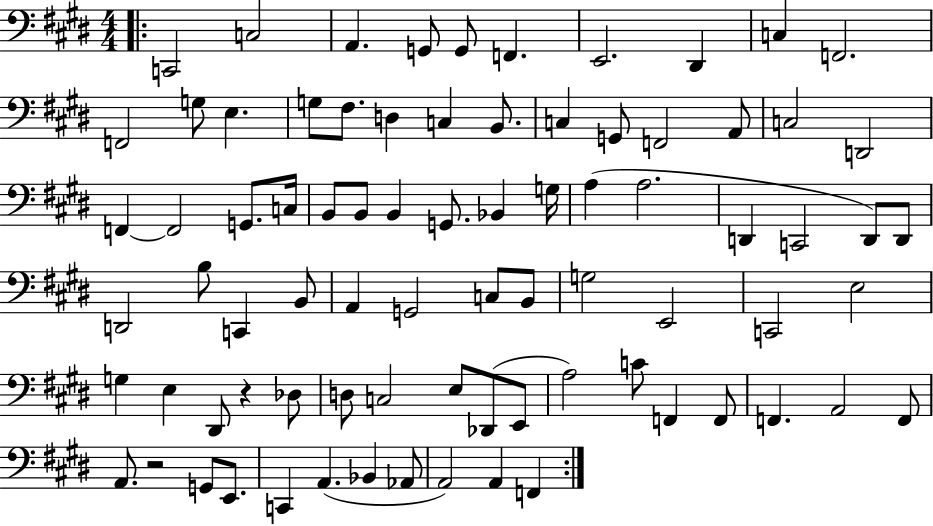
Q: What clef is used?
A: bass